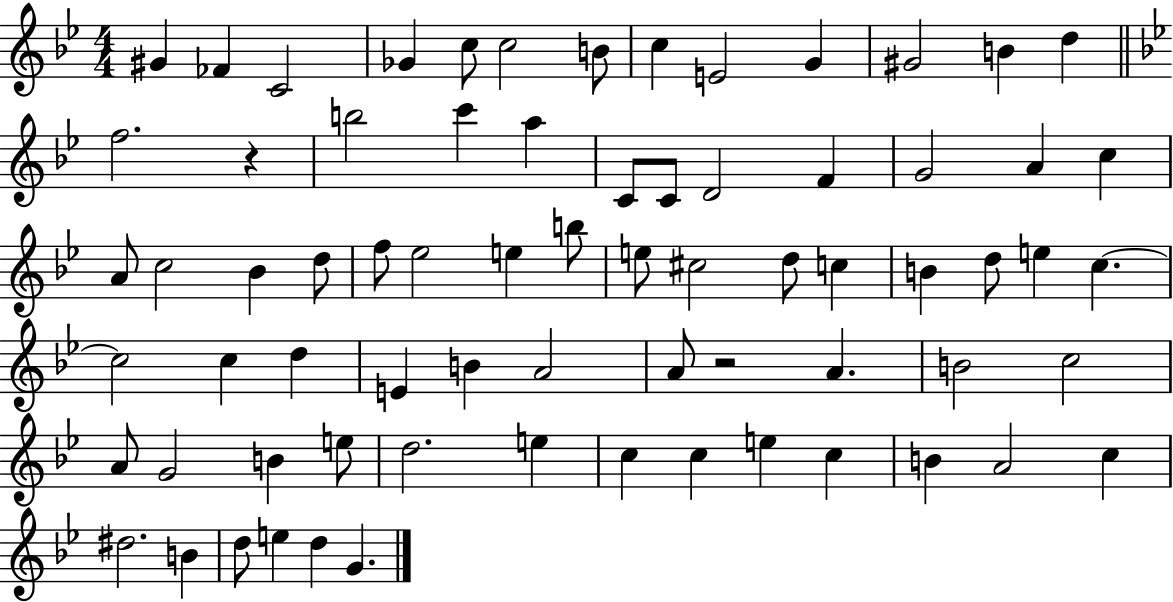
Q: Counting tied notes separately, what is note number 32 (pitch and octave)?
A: B5